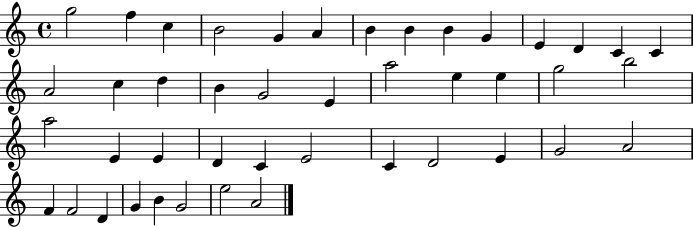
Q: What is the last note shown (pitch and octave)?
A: A4